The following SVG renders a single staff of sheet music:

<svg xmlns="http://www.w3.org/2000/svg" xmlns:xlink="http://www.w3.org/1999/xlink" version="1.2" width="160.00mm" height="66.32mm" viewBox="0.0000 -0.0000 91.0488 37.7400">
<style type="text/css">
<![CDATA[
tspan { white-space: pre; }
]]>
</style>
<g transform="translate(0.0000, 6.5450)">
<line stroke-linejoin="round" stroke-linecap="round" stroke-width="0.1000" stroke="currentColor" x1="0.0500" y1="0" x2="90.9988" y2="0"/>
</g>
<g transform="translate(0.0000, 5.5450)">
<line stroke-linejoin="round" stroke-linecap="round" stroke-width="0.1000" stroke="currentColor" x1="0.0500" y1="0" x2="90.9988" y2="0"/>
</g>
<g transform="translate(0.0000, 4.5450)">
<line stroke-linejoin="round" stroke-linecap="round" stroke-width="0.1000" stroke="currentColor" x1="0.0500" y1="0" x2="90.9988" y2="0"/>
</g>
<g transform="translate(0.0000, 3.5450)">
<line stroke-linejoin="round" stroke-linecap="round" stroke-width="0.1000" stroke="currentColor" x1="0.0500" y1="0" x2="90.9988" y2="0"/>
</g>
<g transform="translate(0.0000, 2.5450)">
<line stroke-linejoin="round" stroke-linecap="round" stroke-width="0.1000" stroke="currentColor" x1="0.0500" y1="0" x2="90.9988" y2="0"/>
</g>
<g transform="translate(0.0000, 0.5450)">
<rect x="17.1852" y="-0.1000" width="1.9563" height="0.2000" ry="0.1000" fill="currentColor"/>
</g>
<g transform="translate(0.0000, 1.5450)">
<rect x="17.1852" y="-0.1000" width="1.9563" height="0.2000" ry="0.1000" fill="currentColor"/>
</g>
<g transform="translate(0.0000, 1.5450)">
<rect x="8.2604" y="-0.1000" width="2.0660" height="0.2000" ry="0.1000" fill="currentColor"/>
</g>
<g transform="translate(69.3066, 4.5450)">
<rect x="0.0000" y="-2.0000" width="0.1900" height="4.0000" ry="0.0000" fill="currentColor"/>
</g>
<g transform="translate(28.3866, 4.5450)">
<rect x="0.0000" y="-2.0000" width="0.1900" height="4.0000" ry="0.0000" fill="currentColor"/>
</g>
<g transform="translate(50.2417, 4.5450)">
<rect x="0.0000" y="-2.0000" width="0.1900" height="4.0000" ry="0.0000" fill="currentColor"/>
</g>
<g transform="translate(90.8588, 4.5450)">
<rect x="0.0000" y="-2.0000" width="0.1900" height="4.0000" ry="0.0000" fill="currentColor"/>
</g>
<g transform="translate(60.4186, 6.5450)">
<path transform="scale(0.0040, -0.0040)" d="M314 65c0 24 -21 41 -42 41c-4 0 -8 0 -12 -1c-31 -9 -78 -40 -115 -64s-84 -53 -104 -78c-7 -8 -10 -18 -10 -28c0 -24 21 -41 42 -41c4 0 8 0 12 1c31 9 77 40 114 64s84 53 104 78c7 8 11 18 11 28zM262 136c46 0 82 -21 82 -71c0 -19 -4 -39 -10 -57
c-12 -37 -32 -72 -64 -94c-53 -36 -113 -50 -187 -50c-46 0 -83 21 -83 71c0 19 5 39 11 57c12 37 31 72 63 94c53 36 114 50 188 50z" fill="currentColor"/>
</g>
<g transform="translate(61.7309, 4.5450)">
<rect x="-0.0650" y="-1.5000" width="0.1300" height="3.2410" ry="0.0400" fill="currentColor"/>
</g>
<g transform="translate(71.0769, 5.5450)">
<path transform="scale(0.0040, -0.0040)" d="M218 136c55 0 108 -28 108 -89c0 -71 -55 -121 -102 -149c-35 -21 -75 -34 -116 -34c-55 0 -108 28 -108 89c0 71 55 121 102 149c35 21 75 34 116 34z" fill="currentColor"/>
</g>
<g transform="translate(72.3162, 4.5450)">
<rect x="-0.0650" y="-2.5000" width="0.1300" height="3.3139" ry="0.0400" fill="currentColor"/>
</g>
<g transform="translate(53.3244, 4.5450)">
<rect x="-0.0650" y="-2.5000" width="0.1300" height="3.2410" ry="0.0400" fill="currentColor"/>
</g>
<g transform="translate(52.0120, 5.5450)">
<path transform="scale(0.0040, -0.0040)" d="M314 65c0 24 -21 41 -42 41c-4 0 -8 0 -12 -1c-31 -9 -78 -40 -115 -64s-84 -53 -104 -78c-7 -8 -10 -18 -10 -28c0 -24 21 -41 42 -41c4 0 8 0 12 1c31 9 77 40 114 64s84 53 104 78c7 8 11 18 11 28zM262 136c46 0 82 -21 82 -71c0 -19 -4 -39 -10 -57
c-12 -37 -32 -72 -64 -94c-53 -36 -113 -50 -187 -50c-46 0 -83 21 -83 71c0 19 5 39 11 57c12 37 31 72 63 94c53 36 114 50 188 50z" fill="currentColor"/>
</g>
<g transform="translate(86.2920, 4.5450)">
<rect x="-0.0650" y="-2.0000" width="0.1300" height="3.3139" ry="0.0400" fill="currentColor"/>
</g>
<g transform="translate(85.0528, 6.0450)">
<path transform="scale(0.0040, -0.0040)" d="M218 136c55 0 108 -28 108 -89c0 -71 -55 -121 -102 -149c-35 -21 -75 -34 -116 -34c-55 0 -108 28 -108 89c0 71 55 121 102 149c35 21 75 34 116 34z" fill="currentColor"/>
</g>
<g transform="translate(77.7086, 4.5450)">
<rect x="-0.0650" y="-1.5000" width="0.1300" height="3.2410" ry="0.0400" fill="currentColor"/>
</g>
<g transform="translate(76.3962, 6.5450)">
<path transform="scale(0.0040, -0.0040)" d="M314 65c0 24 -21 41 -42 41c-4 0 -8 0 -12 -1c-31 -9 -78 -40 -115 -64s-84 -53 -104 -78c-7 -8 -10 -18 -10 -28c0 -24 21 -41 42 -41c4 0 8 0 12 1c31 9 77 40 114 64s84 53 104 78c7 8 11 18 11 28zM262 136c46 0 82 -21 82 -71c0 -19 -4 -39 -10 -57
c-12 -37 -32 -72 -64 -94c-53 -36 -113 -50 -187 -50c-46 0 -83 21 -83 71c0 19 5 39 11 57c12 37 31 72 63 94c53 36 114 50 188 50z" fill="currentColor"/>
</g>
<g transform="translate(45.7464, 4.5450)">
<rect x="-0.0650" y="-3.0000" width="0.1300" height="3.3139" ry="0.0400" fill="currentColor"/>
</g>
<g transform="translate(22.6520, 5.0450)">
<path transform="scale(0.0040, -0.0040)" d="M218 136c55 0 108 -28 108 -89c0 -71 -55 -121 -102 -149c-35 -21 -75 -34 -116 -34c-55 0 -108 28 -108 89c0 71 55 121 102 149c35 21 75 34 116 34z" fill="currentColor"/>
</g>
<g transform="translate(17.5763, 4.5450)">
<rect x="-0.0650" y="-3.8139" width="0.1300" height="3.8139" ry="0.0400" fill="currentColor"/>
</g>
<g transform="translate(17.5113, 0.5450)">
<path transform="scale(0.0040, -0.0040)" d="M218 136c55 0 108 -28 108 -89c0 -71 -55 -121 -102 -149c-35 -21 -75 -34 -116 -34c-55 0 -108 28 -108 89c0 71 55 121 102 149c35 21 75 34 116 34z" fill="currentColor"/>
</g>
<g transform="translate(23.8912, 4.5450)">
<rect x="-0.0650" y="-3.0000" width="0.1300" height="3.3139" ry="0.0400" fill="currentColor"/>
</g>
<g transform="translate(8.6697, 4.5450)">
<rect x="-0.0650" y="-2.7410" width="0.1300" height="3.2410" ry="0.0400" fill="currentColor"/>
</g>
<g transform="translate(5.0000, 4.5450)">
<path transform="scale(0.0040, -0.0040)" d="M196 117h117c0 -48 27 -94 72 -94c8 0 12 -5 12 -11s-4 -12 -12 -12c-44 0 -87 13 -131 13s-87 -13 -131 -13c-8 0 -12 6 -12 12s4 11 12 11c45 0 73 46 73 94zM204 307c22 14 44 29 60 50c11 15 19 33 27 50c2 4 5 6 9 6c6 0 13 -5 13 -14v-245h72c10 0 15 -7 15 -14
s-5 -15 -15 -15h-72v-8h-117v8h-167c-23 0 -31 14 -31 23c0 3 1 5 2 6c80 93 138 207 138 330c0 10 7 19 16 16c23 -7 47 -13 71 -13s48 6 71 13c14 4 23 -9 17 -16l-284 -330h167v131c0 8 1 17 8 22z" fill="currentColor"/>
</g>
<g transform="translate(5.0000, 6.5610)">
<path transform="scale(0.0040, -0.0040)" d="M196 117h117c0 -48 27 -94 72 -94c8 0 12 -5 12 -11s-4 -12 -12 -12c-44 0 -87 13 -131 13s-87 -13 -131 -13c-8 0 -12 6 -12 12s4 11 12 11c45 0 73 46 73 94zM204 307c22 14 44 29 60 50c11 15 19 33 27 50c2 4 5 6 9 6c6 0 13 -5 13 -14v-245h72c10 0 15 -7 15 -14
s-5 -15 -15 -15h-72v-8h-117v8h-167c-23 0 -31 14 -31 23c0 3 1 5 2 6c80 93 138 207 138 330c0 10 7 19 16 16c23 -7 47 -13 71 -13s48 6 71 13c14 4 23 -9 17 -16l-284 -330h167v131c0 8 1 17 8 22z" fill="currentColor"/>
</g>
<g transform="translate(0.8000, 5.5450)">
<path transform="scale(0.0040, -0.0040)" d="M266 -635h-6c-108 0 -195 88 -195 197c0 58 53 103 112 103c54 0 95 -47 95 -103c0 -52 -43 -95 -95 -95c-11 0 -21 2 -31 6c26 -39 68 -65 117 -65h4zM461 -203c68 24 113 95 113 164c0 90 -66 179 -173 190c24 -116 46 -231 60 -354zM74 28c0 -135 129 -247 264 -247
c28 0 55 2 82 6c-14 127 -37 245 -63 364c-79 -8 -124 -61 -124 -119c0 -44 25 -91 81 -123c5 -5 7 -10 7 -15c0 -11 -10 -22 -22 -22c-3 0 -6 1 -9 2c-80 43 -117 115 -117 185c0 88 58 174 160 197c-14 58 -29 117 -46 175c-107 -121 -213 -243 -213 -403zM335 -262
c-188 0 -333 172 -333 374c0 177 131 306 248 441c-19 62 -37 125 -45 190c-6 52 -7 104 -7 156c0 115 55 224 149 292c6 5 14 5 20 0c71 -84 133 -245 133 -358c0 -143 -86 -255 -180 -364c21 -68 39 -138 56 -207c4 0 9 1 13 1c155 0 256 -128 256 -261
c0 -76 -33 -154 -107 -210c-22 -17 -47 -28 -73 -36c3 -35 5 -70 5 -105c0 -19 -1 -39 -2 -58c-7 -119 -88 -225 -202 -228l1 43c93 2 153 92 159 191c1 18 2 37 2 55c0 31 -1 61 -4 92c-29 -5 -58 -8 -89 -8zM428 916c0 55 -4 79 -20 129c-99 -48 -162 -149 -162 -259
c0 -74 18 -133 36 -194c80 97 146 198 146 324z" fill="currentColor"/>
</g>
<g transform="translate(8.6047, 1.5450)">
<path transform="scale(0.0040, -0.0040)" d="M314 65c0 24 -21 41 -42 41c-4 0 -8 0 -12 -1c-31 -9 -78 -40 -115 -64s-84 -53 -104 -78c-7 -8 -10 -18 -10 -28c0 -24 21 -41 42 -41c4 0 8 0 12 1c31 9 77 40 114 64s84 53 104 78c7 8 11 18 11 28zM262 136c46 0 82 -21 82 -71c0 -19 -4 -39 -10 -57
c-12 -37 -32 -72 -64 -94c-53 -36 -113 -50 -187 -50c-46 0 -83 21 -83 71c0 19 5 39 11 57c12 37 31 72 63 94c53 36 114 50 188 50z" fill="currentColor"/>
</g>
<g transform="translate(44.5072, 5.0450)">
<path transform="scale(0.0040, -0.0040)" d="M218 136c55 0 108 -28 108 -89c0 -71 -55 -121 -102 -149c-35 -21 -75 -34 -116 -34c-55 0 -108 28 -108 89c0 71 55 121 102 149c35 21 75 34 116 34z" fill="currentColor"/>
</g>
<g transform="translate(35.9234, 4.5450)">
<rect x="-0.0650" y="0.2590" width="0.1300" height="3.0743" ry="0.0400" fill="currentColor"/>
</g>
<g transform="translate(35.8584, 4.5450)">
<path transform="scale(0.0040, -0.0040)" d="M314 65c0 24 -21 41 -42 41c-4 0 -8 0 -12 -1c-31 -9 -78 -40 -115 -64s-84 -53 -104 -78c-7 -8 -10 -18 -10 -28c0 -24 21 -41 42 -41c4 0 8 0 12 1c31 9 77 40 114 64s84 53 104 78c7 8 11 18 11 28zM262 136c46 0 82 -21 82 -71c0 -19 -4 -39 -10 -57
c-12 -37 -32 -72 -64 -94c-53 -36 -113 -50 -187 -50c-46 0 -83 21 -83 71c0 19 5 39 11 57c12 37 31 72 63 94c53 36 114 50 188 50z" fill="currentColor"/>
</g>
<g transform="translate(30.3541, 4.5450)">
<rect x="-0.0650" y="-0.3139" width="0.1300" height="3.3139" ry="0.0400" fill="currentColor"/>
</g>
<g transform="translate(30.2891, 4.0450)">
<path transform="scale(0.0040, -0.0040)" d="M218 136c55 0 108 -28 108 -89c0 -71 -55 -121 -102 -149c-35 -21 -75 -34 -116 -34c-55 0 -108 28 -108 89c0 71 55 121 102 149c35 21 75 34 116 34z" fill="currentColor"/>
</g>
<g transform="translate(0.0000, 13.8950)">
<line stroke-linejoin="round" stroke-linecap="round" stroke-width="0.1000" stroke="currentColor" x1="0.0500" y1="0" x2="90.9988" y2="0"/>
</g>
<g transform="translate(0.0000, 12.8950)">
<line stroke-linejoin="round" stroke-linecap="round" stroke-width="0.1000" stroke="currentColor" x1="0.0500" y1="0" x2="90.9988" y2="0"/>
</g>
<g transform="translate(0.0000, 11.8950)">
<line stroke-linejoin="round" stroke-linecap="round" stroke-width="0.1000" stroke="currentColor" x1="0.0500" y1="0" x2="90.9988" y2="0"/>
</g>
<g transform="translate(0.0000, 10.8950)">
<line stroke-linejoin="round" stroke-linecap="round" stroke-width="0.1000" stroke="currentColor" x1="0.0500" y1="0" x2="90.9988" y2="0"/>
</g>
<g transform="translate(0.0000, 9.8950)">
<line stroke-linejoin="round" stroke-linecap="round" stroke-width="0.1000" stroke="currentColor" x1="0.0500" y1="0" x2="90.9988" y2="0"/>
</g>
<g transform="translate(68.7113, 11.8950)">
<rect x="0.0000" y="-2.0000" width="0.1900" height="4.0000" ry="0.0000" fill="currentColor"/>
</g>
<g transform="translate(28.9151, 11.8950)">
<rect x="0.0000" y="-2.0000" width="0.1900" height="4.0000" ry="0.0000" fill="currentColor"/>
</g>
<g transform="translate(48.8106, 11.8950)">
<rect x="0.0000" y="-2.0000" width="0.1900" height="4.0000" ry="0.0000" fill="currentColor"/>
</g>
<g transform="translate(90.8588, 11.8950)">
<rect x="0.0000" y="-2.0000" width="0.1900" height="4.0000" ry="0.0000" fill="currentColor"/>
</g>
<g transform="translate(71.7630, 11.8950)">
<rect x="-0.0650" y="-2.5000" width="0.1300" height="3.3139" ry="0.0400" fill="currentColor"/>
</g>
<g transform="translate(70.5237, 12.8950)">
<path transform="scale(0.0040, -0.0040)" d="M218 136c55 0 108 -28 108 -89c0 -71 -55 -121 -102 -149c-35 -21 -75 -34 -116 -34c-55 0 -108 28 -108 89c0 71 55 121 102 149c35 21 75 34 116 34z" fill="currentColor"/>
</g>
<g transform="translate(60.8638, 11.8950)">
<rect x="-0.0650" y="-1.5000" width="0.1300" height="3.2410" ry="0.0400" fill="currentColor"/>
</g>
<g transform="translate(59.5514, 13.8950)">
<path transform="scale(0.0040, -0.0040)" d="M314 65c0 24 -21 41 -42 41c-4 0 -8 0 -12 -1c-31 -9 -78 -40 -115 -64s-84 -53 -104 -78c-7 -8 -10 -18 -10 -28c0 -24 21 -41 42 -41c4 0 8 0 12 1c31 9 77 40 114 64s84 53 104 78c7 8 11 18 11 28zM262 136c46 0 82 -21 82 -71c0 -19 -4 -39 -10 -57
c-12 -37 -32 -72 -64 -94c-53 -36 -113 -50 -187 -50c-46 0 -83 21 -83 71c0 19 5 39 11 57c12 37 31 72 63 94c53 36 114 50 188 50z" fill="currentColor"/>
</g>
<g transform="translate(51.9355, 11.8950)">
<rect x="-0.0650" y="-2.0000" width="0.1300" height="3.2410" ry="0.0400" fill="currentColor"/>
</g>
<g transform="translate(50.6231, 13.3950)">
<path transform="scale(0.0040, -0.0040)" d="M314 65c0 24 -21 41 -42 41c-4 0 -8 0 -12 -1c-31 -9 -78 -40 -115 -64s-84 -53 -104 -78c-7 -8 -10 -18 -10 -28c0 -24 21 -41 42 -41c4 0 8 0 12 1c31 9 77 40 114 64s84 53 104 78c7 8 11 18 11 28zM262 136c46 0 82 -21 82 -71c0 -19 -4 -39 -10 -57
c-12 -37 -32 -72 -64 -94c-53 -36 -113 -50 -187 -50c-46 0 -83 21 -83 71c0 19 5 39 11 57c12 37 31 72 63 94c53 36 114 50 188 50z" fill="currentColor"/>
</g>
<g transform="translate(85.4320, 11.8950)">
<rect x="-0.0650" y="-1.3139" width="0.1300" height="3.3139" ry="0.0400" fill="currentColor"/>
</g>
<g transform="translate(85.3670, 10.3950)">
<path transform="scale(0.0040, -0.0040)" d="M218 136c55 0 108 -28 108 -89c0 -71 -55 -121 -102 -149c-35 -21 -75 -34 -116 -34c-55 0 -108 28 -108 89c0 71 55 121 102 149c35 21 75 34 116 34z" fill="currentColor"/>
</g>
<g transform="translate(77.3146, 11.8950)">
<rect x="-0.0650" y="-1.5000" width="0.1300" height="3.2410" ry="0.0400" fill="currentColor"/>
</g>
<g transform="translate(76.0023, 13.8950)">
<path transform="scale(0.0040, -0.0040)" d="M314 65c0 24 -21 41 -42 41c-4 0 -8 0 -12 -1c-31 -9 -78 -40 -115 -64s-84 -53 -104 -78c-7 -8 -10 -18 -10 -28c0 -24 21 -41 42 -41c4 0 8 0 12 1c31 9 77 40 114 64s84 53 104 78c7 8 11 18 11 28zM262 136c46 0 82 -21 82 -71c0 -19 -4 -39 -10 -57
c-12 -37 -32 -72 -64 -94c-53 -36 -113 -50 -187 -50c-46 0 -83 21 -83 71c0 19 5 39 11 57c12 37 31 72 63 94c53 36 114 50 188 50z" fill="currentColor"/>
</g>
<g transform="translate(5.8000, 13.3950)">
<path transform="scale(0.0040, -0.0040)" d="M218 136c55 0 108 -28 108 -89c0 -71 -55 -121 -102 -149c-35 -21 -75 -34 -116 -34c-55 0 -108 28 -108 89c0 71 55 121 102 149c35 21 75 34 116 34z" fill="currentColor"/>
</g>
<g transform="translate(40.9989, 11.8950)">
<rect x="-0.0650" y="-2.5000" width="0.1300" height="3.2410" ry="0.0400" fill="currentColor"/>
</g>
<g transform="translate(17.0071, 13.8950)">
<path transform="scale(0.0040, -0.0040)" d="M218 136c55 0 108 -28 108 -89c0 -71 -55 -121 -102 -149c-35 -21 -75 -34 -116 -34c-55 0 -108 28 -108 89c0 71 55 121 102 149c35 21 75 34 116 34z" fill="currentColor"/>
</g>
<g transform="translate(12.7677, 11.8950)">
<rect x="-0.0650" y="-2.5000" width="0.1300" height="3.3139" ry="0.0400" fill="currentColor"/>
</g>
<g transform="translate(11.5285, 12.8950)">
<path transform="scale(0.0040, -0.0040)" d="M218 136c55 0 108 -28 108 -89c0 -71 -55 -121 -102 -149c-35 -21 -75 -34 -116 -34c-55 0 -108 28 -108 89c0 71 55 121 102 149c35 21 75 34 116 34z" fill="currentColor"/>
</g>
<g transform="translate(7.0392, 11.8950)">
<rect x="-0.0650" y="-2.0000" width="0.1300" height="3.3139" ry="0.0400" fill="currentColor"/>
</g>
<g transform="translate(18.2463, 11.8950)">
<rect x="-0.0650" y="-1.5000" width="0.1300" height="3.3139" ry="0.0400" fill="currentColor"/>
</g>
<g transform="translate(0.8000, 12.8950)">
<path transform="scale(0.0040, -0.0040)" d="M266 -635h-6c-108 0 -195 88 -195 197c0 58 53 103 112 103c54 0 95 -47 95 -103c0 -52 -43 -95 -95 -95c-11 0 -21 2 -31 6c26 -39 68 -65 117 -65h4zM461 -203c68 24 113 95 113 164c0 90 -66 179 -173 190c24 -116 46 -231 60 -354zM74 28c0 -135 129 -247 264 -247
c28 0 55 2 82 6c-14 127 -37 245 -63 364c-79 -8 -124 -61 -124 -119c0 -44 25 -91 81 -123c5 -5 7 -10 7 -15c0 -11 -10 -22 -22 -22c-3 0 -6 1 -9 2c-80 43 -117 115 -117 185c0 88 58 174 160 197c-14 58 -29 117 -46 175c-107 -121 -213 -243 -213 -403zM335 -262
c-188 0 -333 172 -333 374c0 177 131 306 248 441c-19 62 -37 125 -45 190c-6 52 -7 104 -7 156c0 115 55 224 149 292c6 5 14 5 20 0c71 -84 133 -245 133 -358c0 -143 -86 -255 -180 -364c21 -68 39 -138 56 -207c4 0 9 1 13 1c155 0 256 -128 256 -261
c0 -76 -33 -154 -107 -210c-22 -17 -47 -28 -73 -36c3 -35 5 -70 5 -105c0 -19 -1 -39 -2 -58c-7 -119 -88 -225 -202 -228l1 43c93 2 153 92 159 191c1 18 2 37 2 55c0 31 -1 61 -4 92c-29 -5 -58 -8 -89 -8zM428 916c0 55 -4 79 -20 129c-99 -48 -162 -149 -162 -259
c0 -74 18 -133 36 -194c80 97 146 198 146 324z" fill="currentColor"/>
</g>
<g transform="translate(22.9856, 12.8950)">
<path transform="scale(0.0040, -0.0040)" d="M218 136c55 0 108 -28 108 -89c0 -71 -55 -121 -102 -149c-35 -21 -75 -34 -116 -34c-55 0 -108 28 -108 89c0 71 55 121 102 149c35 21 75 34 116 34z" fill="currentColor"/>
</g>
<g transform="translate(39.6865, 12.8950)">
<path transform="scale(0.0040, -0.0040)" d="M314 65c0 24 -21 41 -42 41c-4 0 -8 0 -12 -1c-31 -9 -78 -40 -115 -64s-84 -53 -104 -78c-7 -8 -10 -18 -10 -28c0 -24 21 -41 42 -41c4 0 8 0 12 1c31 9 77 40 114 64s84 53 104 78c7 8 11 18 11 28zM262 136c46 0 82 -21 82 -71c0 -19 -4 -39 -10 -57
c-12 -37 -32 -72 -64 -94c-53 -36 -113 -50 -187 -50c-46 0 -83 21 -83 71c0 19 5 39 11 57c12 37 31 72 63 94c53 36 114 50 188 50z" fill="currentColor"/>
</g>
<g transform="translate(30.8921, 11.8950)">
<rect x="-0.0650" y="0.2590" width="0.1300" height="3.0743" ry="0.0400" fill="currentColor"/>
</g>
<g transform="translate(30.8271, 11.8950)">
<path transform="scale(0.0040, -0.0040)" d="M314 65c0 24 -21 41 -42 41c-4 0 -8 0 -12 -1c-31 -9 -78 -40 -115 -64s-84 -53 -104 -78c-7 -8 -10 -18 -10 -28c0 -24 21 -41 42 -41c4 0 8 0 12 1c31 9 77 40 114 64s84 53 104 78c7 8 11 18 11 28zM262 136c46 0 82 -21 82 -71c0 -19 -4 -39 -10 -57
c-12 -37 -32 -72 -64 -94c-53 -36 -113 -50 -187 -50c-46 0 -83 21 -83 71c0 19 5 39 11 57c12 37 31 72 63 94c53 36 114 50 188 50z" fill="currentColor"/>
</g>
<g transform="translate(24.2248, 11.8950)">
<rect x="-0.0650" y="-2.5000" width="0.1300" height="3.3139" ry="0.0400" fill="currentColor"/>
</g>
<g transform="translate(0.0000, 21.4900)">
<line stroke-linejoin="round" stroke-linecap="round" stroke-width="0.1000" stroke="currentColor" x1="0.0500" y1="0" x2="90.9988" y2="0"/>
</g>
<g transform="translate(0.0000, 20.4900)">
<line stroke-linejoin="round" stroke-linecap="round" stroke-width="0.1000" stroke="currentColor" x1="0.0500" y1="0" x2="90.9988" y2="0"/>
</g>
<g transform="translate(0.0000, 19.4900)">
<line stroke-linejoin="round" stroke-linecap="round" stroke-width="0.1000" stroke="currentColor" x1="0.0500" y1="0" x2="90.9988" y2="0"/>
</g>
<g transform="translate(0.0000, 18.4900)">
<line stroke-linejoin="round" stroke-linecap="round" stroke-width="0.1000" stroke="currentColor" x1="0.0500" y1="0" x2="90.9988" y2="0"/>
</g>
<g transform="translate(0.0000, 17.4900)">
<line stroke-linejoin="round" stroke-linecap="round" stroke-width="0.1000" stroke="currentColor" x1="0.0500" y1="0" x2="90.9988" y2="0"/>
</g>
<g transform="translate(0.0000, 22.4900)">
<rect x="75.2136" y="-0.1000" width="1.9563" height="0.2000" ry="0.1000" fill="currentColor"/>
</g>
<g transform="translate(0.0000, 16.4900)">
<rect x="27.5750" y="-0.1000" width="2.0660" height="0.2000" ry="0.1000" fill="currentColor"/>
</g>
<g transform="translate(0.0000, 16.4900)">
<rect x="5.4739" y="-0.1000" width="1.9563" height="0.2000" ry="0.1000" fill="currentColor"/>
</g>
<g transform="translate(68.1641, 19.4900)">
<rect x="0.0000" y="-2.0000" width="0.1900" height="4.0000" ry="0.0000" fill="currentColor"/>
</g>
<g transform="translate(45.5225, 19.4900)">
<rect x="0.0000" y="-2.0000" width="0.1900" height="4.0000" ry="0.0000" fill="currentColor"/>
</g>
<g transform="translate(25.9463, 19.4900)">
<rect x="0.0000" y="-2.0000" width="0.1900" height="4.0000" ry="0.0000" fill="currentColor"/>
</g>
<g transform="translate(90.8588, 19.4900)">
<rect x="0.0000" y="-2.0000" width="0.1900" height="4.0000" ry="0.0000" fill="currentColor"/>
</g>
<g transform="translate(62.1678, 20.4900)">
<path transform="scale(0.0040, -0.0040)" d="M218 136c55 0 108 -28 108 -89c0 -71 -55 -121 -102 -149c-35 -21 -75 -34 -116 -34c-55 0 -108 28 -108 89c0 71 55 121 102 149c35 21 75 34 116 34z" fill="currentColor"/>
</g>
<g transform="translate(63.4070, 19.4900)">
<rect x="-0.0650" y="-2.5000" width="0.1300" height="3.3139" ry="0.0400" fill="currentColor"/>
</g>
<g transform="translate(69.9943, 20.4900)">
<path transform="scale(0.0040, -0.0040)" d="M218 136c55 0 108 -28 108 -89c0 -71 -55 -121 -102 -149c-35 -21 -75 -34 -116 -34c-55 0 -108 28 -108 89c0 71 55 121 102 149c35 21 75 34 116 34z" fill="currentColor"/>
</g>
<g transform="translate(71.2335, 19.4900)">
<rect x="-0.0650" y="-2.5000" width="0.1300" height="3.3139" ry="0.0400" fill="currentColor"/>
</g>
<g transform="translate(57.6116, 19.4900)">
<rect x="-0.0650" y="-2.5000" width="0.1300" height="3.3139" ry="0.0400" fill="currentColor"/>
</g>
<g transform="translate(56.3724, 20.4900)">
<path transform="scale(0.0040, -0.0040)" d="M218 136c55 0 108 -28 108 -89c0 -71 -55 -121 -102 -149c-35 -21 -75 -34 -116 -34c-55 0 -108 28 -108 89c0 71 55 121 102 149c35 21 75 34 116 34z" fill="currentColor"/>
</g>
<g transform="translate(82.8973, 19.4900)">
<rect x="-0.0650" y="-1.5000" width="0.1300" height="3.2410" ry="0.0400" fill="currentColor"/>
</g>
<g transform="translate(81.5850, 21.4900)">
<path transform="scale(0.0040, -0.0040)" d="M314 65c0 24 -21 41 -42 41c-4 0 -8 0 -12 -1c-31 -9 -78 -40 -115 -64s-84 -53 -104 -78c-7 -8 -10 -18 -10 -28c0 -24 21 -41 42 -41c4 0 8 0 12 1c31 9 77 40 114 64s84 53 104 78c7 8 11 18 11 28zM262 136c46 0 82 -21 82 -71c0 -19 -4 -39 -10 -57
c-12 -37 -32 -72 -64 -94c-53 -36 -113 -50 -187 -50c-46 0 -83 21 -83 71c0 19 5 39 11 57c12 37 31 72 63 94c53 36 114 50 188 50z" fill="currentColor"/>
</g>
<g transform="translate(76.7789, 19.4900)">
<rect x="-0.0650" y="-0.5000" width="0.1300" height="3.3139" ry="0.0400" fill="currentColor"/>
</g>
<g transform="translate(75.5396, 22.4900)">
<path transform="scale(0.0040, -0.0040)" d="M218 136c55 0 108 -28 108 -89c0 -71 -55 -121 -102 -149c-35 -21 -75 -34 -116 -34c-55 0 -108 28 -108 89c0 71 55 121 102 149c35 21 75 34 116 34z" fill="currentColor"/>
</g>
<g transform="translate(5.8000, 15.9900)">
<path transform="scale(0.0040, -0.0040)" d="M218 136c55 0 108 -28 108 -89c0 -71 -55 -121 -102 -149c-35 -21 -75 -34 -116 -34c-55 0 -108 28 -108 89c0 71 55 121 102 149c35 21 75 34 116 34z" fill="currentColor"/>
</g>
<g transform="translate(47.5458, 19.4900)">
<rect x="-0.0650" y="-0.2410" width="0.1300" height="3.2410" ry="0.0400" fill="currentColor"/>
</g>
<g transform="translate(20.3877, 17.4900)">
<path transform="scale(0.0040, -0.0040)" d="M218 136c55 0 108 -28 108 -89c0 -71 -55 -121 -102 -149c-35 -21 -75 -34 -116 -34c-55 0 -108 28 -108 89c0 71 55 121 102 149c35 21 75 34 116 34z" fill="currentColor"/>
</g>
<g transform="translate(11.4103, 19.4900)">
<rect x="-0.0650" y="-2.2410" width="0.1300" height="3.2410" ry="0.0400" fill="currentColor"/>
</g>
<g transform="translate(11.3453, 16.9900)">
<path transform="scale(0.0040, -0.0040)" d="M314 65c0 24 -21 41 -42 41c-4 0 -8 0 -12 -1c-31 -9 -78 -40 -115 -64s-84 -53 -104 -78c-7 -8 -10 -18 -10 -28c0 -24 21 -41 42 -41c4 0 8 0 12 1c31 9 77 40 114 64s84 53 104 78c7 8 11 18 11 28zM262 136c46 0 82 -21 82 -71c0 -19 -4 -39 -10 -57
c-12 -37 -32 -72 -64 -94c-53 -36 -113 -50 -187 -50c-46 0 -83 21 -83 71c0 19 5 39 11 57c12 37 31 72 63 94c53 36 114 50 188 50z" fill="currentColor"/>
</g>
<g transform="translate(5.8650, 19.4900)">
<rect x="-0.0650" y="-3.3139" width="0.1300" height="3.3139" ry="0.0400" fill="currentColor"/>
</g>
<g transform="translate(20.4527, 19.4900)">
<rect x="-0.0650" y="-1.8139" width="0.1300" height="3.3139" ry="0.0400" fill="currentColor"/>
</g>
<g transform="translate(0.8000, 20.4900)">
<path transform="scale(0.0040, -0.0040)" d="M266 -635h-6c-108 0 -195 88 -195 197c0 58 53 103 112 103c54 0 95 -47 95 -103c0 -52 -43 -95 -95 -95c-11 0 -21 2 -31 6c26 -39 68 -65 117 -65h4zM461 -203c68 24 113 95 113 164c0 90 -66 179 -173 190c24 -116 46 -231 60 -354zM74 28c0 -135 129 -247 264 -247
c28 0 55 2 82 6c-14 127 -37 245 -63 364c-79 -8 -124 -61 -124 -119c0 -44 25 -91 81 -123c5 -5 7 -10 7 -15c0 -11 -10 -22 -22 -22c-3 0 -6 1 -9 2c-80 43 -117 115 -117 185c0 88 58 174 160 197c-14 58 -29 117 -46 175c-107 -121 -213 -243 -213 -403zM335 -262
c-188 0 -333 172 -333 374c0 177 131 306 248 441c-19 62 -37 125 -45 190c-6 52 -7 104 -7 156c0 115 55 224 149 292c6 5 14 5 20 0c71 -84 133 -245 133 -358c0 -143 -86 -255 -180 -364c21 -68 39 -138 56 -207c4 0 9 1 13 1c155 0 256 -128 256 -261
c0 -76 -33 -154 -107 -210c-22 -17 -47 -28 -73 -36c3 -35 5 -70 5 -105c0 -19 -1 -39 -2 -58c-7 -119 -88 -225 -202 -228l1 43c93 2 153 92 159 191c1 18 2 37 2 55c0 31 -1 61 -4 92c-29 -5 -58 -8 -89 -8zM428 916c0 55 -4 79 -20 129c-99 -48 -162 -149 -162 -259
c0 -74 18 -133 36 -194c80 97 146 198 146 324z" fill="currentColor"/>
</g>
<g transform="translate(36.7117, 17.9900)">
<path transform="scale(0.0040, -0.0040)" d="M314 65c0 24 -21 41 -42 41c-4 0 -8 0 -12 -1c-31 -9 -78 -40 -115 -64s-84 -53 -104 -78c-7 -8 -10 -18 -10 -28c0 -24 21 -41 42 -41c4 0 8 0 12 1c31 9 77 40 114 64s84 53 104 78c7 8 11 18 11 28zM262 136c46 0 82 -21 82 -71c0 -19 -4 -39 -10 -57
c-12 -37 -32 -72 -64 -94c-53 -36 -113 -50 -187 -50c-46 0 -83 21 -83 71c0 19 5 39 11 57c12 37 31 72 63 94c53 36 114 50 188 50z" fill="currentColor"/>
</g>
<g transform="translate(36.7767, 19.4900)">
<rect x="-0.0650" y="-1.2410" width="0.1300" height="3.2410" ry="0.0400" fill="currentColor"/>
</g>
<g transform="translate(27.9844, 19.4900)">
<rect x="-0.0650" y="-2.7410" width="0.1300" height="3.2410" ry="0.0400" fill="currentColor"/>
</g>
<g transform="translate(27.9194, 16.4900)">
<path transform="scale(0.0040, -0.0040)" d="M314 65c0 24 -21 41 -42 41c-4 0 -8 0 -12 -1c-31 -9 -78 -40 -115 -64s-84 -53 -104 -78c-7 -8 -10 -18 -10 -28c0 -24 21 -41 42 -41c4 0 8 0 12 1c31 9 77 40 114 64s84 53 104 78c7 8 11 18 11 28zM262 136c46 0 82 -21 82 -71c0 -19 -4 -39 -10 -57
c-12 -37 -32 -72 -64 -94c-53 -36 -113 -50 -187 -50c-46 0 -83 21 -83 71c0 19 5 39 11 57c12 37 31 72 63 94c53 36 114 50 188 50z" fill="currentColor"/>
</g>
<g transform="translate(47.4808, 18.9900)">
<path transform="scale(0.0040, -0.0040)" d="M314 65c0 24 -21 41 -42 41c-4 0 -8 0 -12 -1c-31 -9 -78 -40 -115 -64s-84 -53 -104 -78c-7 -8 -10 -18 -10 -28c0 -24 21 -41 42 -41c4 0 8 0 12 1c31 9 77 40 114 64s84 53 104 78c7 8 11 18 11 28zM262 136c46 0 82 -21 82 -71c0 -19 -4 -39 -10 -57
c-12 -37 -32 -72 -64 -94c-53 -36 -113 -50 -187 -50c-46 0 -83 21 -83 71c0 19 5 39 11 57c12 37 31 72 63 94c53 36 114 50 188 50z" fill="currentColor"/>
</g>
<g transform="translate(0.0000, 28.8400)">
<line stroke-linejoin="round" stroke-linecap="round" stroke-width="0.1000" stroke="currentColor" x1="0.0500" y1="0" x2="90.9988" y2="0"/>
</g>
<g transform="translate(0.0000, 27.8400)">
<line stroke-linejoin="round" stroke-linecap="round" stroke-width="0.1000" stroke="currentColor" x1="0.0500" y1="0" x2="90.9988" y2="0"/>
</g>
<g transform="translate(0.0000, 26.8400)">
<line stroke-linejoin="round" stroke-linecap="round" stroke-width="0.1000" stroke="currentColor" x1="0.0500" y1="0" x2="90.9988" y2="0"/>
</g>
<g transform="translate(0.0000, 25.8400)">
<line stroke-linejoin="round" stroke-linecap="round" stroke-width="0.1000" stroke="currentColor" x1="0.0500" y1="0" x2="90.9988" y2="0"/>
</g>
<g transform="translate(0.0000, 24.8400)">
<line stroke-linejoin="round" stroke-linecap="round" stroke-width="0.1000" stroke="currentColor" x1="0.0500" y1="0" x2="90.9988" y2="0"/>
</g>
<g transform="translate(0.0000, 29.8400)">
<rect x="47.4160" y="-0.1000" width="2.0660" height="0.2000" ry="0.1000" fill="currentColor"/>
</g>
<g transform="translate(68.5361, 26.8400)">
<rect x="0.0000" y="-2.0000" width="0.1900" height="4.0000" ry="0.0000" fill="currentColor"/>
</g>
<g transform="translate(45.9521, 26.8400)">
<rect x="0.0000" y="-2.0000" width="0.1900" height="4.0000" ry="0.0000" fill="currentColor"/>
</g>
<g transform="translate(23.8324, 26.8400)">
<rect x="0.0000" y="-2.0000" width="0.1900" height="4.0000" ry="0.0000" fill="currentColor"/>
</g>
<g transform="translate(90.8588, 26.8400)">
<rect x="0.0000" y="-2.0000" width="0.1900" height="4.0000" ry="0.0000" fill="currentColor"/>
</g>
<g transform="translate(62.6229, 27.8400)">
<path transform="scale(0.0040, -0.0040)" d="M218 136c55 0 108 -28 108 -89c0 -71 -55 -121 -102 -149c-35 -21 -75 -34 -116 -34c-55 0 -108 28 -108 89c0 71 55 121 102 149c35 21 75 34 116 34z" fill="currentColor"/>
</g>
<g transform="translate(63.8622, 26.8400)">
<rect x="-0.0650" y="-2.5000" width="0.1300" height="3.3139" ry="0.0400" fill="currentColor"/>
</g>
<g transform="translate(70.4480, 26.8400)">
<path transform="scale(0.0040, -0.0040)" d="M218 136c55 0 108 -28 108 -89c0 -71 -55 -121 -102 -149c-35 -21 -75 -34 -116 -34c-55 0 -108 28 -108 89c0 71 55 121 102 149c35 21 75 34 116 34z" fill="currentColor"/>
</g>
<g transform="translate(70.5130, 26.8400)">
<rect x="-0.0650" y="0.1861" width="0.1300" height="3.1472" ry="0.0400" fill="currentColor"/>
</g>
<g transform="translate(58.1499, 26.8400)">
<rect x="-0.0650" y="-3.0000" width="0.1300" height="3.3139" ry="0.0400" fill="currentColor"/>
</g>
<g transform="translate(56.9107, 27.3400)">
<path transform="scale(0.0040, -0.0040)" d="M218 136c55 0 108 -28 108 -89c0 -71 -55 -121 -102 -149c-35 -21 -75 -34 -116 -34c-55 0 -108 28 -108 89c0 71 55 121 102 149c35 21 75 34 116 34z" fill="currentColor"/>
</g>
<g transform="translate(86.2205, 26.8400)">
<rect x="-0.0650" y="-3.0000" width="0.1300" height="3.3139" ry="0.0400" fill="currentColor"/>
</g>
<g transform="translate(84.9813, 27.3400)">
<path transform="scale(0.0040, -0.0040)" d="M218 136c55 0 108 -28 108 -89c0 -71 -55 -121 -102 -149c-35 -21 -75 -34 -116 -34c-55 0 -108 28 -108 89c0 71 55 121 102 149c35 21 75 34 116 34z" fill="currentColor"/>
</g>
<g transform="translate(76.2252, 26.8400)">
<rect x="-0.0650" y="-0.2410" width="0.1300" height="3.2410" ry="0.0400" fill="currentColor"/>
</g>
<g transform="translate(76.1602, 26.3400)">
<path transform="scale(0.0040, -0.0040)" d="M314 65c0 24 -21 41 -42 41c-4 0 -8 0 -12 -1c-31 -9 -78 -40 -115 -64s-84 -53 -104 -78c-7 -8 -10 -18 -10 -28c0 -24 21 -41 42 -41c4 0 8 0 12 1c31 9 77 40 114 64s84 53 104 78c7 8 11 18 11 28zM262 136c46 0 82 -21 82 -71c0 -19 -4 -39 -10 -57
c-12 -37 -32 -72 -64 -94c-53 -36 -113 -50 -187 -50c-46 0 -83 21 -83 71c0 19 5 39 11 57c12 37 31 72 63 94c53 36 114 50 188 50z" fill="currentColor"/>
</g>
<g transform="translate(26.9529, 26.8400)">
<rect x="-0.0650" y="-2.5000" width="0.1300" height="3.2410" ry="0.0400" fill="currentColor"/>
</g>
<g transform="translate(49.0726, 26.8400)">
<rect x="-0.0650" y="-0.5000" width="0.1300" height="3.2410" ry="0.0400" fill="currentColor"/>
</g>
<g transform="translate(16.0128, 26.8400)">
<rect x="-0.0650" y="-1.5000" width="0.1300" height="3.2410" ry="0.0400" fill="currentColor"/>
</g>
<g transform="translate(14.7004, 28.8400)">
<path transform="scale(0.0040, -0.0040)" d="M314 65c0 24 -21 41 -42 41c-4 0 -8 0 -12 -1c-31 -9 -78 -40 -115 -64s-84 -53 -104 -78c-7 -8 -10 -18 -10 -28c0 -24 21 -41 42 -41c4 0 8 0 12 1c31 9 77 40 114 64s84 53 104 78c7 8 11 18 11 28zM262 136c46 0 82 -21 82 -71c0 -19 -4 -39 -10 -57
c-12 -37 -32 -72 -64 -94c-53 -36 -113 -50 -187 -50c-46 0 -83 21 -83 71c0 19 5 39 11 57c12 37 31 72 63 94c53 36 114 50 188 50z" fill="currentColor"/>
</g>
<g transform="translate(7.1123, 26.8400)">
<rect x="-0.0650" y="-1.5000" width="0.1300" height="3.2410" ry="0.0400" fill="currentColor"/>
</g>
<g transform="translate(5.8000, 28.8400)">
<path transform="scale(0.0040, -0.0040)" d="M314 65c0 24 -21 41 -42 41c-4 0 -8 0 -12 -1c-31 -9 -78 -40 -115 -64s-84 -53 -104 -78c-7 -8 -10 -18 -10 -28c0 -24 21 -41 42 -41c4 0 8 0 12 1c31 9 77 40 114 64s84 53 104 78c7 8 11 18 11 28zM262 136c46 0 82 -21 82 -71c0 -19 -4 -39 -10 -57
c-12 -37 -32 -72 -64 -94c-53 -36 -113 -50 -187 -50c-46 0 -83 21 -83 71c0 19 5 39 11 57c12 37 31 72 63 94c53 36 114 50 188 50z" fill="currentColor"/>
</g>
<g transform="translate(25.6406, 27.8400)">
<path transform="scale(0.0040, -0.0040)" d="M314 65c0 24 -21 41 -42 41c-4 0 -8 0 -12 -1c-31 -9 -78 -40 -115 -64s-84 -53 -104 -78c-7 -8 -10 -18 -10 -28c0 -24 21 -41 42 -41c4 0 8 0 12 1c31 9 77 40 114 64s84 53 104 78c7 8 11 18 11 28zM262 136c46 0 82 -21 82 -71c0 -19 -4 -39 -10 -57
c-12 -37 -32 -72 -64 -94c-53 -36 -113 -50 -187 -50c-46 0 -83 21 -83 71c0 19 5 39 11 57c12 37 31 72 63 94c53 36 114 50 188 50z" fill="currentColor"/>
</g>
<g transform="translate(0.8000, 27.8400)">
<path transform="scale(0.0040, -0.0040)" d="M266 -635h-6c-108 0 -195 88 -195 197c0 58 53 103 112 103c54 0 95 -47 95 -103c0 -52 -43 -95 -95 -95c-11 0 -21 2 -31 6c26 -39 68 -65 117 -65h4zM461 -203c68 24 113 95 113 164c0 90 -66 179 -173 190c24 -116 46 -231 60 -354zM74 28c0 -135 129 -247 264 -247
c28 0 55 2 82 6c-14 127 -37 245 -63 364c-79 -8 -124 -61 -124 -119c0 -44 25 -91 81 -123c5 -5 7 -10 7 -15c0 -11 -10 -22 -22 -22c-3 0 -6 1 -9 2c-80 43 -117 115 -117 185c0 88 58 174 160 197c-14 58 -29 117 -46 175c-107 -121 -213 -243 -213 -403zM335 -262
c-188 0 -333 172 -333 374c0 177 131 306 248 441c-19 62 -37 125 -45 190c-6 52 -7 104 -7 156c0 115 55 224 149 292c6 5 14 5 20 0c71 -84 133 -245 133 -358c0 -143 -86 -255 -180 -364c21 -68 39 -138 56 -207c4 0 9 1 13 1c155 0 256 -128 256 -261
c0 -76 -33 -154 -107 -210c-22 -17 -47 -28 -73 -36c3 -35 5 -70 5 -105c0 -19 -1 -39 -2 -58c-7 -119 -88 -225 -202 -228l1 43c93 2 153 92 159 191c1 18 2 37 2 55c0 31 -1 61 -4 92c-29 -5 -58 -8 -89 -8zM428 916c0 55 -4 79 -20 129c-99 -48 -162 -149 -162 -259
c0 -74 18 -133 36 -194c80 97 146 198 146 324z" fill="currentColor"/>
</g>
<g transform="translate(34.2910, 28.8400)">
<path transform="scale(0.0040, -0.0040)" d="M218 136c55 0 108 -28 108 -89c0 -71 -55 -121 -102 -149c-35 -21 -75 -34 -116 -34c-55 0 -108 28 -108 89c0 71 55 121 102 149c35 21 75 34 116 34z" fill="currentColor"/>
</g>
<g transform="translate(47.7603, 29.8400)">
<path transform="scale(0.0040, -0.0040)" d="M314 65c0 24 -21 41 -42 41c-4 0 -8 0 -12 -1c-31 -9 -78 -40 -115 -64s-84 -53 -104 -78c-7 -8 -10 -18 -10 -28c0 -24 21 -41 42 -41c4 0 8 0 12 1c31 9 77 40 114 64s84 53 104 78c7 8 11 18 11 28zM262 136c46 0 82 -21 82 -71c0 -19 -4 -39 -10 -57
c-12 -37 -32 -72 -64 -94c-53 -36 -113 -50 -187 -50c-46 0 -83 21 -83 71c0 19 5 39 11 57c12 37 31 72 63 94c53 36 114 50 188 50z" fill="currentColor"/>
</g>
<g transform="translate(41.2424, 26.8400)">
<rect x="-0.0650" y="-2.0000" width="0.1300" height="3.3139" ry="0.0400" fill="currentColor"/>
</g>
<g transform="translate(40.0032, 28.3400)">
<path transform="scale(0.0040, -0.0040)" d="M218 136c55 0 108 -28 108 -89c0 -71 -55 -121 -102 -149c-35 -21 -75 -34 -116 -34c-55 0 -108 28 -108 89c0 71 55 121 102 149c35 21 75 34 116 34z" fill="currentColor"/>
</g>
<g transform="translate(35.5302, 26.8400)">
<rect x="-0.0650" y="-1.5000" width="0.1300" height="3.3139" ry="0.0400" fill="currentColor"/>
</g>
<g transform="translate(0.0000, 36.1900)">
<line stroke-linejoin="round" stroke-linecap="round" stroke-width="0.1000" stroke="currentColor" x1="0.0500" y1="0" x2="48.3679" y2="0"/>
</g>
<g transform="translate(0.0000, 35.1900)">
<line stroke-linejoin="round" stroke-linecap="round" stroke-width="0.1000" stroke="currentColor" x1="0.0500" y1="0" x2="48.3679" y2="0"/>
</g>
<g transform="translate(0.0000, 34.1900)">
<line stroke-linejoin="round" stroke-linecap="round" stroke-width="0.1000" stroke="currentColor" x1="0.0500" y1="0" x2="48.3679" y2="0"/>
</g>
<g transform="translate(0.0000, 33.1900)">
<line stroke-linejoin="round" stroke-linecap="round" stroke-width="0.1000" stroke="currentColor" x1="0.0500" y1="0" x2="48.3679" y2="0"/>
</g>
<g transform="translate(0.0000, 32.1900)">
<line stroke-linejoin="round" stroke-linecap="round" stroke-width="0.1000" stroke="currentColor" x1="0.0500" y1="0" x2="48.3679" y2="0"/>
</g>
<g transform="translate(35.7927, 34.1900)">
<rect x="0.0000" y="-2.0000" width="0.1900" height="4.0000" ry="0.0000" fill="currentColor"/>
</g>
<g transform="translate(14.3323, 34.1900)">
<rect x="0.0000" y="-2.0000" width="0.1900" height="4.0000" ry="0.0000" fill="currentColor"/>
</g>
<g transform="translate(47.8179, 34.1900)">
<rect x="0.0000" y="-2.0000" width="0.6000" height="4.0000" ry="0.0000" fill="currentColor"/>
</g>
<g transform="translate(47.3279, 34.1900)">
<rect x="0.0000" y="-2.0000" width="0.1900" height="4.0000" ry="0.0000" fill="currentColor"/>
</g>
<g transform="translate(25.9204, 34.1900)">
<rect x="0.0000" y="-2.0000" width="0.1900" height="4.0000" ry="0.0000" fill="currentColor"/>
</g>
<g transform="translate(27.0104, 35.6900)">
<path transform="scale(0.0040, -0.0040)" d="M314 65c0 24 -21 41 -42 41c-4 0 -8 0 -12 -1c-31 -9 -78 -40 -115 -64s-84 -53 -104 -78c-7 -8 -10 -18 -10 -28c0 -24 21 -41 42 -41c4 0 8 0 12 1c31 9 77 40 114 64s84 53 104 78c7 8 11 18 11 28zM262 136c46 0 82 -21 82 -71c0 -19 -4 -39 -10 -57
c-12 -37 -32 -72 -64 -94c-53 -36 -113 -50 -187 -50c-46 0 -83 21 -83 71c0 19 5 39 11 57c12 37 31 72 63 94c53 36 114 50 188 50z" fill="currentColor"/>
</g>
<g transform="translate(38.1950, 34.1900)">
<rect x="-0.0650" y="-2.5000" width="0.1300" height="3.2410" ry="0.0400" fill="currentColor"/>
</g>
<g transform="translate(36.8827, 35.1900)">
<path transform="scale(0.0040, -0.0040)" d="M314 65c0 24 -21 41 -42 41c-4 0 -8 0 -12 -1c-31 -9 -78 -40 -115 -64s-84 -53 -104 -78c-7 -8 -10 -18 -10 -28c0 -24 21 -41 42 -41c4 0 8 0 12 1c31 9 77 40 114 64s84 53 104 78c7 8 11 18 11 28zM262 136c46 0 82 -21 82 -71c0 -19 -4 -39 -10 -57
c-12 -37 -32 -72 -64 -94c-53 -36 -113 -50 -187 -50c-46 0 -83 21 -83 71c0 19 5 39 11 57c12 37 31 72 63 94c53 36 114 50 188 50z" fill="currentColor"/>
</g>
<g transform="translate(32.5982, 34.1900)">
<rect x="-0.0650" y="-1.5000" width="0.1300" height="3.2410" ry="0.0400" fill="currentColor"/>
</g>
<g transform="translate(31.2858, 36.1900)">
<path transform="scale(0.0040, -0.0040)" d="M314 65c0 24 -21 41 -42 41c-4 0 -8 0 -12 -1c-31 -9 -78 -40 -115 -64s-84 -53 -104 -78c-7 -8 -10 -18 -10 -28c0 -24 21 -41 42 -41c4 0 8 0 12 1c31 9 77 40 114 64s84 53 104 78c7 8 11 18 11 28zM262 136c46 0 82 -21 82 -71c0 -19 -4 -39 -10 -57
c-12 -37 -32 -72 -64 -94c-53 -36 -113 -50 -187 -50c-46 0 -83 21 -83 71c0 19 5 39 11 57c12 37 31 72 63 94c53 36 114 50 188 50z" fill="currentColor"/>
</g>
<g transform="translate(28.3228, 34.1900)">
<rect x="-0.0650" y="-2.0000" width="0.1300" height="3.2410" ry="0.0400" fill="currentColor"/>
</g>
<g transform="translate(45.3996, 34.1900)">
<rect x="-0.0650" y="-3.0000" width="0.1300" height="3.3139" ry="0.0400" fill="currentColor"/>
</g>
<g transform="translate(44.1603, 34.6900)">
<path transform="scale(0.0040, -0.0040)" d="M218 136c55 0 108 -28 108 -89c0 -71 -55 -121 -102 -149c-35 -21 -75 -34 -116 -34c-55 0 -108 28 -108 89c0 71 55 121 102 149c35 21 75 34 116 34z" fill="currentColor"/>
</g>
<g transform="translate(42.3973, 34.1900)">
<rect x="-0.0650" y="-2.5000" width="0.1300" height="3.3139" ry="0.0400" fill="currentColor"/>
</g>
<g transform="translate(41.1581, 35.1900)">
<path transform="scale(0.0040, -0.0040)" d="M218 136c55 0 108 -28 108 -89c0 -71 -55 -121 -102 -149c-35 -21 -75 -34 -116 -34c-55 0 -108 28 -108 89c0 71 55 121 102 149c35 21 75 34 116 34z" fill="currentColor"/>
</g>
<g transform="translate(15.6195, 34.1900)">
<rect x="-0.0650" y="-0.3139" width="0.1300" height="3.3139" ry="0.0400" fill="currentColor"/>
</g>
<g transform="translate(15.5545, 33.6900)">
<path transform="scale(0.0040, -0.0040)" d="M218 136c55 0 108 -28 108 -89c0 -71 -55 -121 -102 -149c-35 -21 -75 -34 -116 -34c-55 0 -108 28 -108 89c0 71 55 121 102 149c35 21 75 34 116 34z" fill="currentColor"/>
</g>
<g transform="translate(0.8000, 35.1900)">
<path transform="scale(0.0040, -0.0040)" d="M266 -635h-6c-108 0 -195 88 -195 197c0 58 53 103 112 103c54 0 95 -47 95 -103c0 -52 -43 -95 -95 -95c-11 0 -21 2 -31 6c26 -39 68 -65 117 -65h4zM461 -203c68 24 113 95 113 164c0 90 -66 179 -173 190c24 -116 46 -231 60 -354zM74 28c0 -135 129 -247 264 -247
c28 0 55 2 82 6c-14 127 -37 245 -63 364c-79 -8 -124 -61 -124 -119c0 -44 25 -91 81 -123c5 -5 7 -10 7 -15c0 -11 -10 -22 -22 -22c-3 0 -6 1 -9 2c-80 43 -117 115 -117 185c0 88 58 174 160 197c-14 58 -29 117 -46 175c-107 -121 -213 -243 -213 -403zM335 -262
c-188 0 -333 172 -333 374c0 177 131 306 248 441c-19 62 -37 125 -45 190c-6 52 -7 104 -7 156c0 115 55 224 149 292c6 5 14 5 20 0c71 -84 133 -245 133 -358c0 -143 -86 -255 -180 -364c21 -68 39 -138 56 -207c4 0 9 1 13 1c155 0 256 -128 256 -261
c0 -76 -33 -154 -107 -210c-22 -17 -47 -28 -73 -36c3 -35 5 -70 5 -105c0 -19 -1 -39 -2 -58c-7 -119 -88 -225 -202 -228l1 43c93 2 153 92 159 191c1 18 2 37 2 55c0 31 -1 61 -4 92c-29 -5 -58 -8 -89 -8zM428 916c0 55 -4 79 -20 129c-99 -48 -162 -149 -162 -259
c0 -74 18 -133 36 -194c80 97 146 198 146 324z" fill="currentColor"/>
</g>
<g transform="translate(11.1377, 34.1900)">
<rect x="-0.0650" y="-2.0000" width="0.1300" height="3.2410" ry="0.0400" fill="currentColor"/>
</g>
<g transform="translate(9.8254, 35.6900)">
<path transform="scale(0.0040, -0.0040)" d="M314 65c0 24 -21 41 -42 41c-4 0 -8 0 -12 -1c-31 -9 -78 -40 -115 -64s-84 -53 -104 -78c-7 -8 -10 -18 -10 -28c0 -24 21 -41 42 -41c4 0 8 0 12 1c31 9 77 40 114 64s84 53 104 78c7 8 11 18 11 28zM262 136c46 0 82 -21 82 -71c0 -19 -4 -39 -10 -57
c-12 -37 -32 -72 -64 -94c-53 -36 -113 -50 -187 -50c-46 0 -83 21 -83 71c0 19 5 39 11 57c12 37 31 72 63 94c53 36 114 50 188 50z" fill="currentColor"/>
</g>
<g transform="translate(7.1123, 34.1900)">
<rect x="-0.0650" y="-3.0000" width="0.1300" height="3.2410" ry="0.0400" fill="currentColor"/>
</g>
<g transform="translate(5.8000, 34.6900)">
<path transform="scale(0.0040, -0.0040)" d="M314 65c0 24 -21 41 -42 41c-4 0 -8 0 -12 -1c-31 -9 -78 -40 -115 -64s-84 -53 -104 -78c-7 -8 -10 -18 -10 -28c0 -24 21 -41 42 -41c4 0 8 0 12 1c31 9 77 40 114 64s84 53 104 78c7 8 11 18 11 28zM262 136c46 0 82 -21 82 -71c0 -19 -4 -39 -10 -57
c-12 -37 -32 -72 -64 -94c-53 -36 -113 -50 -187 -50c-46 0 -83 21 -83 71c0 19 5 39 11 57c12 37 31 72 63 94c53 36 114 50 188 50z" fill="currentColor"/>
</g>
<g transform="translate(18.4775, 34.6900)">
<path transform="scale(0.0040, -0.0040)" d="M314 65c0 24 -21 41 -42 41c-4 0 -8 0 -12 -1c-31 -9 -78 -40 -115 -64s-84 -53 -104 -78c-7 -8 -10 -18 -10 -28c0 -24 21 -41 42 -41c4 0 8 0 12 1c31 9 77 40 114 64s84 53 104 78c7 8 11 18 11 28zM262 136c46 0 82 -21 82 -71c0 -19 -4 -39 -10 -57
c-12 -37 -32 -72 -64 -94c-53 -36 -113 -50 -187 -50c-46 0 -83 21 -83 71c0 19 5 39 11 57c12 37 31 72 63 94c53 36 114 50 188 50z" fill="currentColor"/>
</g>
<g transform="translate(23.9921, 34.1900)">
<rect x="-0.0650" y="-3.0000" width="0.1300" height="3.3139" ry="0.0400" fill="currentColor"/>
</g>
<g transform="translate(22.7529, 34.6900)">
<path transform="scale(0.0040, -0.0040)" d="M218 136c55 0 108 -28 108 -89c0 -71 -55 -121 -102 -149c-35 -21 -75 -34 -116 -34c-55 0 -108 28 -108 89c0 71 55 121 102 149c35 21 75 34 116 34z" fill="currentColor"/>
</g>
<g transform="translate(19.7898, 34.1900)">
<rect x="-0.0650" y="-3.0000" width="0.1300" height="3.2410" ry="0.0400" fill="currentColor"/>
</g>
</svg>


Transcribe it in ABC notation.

X:1
T:
M:4/4
L:1/8
K:C
a4 c'2 A2 | c2 B4 A2 | G4 E4 | G2 E4 F2 |
F2 G2 E2 G2 | B4 G4 | F4 E4 | G2 E4 e2 |
b2 g4 f2 | a4 e4 | c4 G2 G2 | G2 C2 E4 |
E4 E4 | G4 E2 F2 | C4 A2 G2 | B2 c4 A2 |
A4 F4 | c2 A4 A2 | F4 E4 | G4 G2 A2 |]